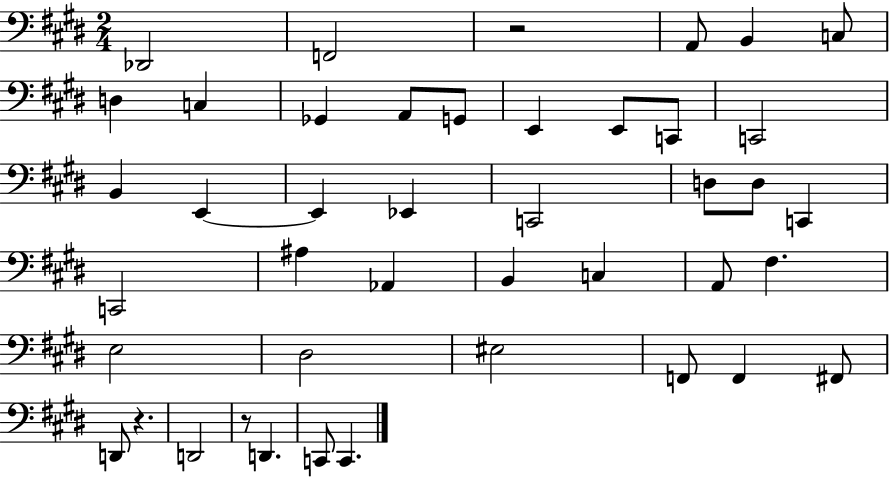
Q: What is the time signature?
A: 2/4